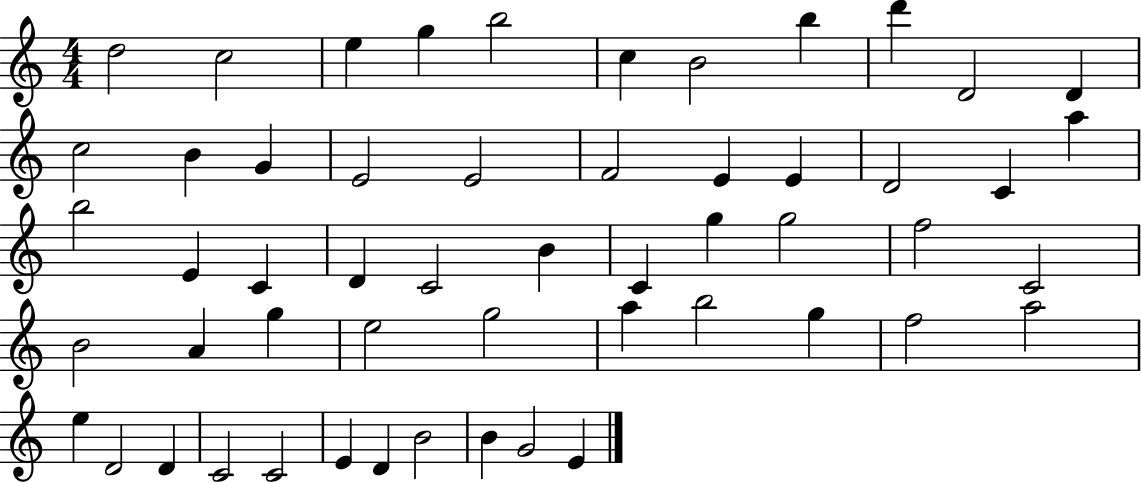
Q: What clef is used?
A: treble